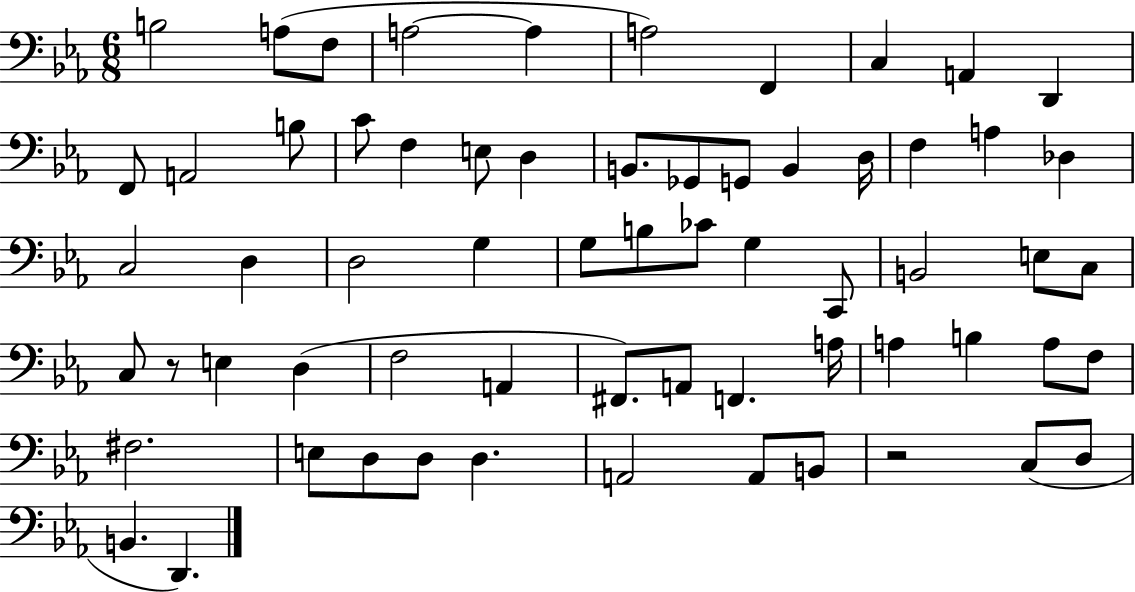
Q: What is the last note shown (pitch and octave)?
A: D2